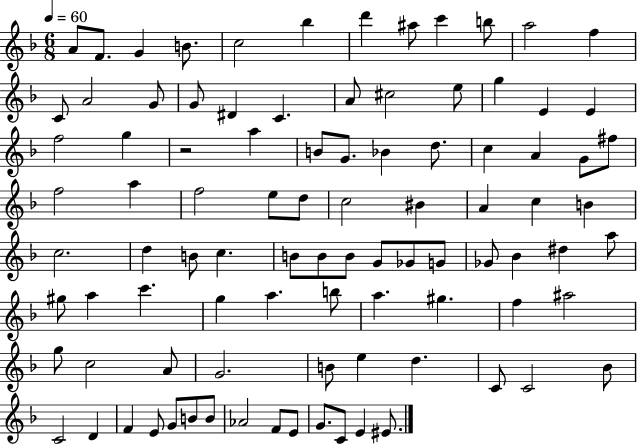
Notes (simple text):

A4/e F4/e. G4/q B4/e. C5/h Bb5/q D6/q A#5/e C6/q B5/e A5/h F5/q C4/e A4/h G4/e G4/e D#4/q C4/q. A4/e C#5/h E5/e G5/q E4/q E4/q F5/h G5/q R/h A5/q B4/e G4/e. Bb4/q D5/e. C5/q A4/q G4/e F#5/e F5/h A5/q F5/h E5/e D5/e C5/h B#4/q A4/q C5/q B4/q C5/h. D5/q B4/e C5/q. B4/e B4/e B4/e G4/e Gb4/e G4/e Gb4/e Bb4/q D#5/q A5/e G#5/e A5/q C6/q. G5/q A5/q. B5/e A5/q. G#5/q. F5/q A#5/h G5/e C5/h A4/e G4/h. B4/e E5/q D5/q. C4/e C4/h Bb4/e C4/h D4/q F4/q E4/e G4/e B4/e B4/e Ab4/h F4/e E4/e G4/e. C4/e E4/q E#4/e.